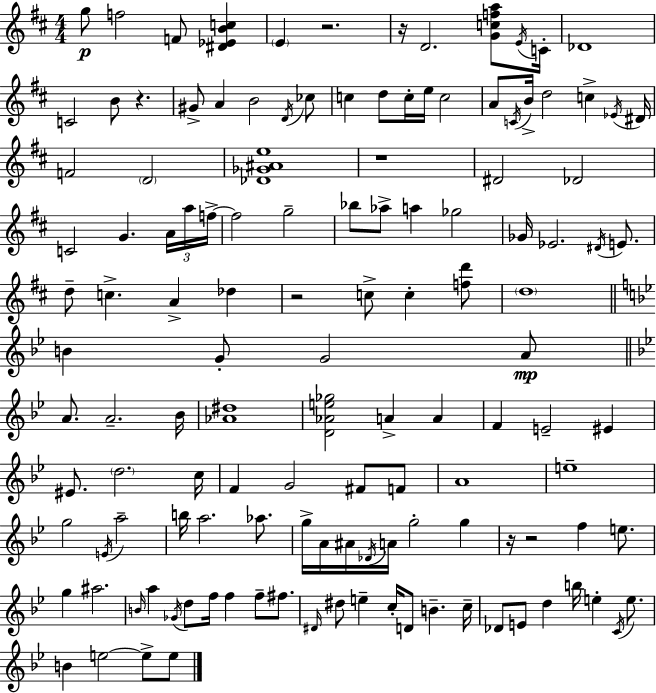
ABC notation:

X:1
T:
M:4/4
L:1/8
K:D
!p!g =f4 =F [^D_EB=c]2 | E2 z6 | z/2 D6 [G=c=fa] {/E/2} .=C/2 | _D8 |
=C4 B z3 | !accent!^G A2 B4 {/D/2} _c | =c2 d .=c/2 e/2 =c4 | A {/=C/2} !accent!B/2 d4 !accent!=c2 {/_E/2} ^D/2 |
=F4 D4 | [_D_G^Ae]8 | z8 | ^D4 _D4 |
=C4 G3 (3A/2 a/2 !accent!=f/2- | =f4 !tenuto!g4 | _b !accent!_a =a2 _g4 | _G/2 _E6 {/^D/2} =E3/2 |
!tenuto!d !accent!=c3 !accent!A2 _d2 | z4 !accent!=c .=c2 [=fd'] | d8 ||
K:Bb
=B2 .G G4 !mp!A ||
K:Bb
A3/2 !tenuto!A6 B/2 | [_A^d]8 | [D_A=e_g]4 !accent!=A2 =A2 | F2 !tenuto!=E4 ^E2 |
^E3/2 d6 c/2 | F2 G4 ^F =F | A8 | !tenuto!=e8 |
g4 {/=E/2} !tenuto!a4 | =b/2 a6 _a3/2 | !accent!g/2 A/2 ^A/2 {/_D/2} =A/2 .g4 g2 | z/2 z4 f2 =e3/2 |
g2 ^a6 | {=B/2} a2 {/_G/2} d f/2 f2 !tenuto!f ^f3/2 | {^D/2} ^d !tenuto!=e2 .c/2 =D !tenuto!=B3 !tenuto!c/2 | _D =E =d2 =b/2 .=e2 {/C/2} =e3/2 |
=B2 =e4- !accent!=e =e |]